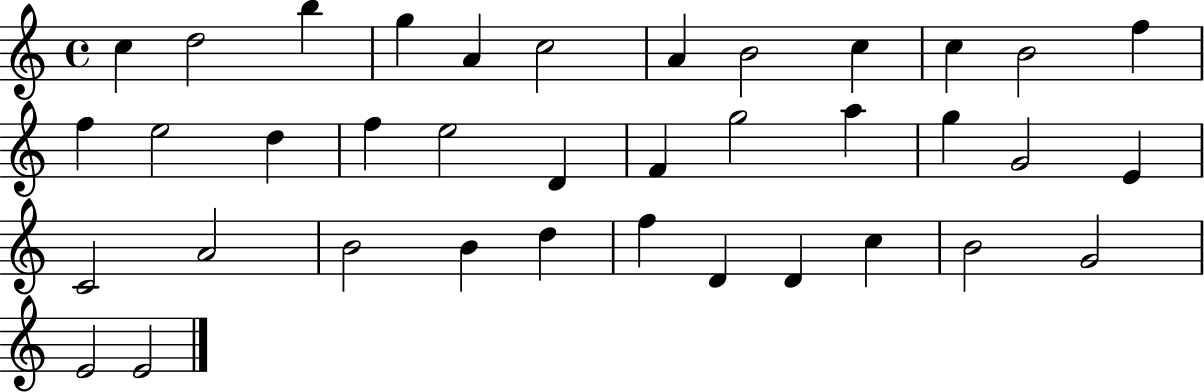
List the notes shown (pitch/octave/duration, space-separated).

C5/q D5/h B5/q G5/q A4/q C5/h A4/q B4/h C5/q C5/q B4/h F5/q F5/q E5/h D5/q F5/q E5/h D4/q F4/q G5/h A5/q G5/q G4/h E4/q C4/h A4/h B4/h B4/q D5/q F5/q D4/q D4/q C5/q B4/h G4/h E4/h E4/h